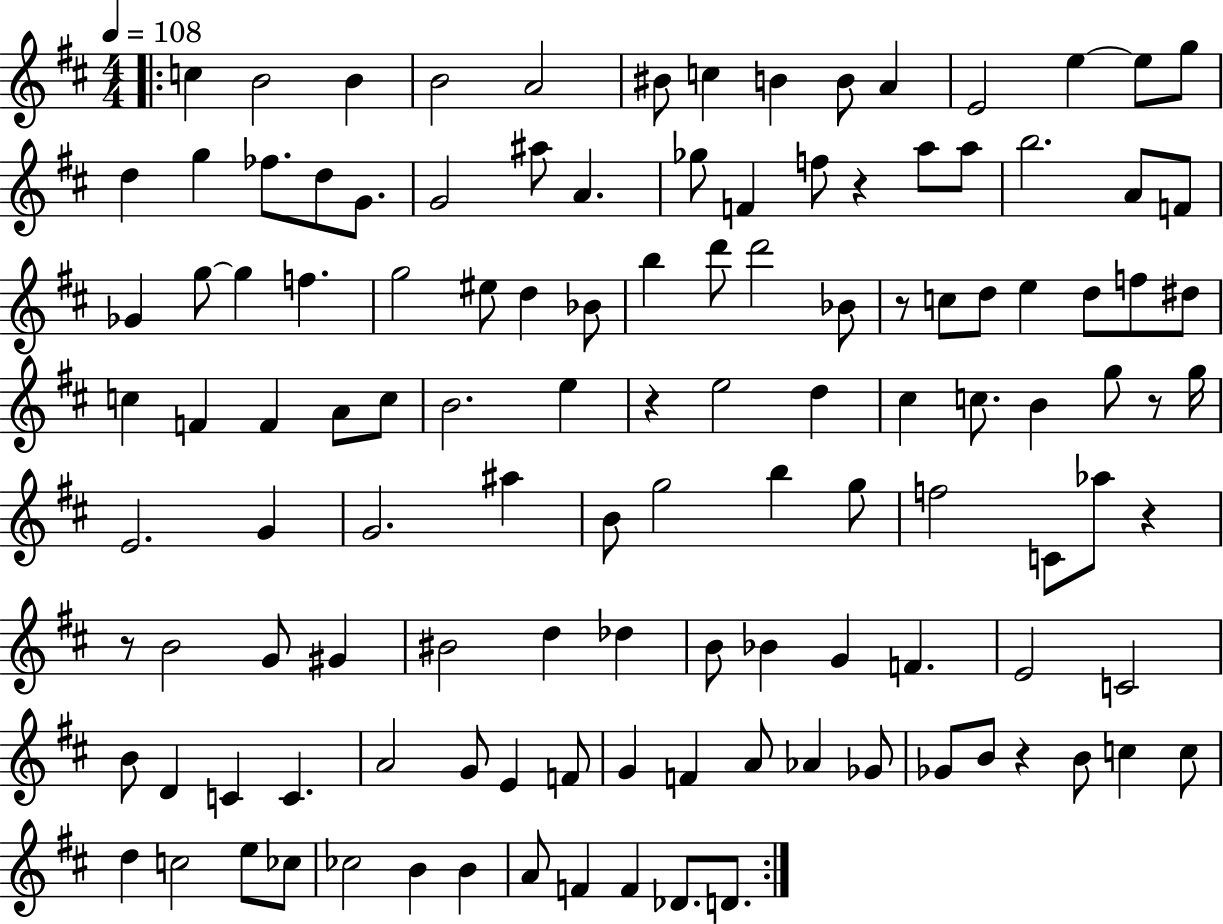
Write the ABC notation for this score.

X:1
T:
M:4/4
L:1/8
Q:1/4=108
K:D
|: =c2 B4 B2 | B4 A4 | ^B =c2 =B2 =B A2 | E4 e2- e g |
d2 g2 _f3/2 d G3/2 | G4 ^a =A3 | _g =F2 =f z2 a a | b6 A =F |
_G2 =g- =g2 =f3 | g4 ^e d2 _B | b2 d' d'4 _B | z =c d e2 d =f ^d |
=c2 =F2 =F2 A =c | B6 e2 | z2 e4 d2 | c2 =c3/2 B2 g z g/2 |
E6 G2 | G6 ^a2 | B g4 b2 g | =f4 =C _a z2 |
z B4 G ^G2 | ^B4 d2 _d2 | B _B2 G2 =F3 | E4 =C4 |
B D2 =C2 =C3 | A4 G E2 =F | G2 =F2 A _A2 _G | _G B z2 B =c2 =c |
d2 =c4 e _c | _c4 B2 B2 | A =F2 =F2 _D3/2 =D3/2 :|